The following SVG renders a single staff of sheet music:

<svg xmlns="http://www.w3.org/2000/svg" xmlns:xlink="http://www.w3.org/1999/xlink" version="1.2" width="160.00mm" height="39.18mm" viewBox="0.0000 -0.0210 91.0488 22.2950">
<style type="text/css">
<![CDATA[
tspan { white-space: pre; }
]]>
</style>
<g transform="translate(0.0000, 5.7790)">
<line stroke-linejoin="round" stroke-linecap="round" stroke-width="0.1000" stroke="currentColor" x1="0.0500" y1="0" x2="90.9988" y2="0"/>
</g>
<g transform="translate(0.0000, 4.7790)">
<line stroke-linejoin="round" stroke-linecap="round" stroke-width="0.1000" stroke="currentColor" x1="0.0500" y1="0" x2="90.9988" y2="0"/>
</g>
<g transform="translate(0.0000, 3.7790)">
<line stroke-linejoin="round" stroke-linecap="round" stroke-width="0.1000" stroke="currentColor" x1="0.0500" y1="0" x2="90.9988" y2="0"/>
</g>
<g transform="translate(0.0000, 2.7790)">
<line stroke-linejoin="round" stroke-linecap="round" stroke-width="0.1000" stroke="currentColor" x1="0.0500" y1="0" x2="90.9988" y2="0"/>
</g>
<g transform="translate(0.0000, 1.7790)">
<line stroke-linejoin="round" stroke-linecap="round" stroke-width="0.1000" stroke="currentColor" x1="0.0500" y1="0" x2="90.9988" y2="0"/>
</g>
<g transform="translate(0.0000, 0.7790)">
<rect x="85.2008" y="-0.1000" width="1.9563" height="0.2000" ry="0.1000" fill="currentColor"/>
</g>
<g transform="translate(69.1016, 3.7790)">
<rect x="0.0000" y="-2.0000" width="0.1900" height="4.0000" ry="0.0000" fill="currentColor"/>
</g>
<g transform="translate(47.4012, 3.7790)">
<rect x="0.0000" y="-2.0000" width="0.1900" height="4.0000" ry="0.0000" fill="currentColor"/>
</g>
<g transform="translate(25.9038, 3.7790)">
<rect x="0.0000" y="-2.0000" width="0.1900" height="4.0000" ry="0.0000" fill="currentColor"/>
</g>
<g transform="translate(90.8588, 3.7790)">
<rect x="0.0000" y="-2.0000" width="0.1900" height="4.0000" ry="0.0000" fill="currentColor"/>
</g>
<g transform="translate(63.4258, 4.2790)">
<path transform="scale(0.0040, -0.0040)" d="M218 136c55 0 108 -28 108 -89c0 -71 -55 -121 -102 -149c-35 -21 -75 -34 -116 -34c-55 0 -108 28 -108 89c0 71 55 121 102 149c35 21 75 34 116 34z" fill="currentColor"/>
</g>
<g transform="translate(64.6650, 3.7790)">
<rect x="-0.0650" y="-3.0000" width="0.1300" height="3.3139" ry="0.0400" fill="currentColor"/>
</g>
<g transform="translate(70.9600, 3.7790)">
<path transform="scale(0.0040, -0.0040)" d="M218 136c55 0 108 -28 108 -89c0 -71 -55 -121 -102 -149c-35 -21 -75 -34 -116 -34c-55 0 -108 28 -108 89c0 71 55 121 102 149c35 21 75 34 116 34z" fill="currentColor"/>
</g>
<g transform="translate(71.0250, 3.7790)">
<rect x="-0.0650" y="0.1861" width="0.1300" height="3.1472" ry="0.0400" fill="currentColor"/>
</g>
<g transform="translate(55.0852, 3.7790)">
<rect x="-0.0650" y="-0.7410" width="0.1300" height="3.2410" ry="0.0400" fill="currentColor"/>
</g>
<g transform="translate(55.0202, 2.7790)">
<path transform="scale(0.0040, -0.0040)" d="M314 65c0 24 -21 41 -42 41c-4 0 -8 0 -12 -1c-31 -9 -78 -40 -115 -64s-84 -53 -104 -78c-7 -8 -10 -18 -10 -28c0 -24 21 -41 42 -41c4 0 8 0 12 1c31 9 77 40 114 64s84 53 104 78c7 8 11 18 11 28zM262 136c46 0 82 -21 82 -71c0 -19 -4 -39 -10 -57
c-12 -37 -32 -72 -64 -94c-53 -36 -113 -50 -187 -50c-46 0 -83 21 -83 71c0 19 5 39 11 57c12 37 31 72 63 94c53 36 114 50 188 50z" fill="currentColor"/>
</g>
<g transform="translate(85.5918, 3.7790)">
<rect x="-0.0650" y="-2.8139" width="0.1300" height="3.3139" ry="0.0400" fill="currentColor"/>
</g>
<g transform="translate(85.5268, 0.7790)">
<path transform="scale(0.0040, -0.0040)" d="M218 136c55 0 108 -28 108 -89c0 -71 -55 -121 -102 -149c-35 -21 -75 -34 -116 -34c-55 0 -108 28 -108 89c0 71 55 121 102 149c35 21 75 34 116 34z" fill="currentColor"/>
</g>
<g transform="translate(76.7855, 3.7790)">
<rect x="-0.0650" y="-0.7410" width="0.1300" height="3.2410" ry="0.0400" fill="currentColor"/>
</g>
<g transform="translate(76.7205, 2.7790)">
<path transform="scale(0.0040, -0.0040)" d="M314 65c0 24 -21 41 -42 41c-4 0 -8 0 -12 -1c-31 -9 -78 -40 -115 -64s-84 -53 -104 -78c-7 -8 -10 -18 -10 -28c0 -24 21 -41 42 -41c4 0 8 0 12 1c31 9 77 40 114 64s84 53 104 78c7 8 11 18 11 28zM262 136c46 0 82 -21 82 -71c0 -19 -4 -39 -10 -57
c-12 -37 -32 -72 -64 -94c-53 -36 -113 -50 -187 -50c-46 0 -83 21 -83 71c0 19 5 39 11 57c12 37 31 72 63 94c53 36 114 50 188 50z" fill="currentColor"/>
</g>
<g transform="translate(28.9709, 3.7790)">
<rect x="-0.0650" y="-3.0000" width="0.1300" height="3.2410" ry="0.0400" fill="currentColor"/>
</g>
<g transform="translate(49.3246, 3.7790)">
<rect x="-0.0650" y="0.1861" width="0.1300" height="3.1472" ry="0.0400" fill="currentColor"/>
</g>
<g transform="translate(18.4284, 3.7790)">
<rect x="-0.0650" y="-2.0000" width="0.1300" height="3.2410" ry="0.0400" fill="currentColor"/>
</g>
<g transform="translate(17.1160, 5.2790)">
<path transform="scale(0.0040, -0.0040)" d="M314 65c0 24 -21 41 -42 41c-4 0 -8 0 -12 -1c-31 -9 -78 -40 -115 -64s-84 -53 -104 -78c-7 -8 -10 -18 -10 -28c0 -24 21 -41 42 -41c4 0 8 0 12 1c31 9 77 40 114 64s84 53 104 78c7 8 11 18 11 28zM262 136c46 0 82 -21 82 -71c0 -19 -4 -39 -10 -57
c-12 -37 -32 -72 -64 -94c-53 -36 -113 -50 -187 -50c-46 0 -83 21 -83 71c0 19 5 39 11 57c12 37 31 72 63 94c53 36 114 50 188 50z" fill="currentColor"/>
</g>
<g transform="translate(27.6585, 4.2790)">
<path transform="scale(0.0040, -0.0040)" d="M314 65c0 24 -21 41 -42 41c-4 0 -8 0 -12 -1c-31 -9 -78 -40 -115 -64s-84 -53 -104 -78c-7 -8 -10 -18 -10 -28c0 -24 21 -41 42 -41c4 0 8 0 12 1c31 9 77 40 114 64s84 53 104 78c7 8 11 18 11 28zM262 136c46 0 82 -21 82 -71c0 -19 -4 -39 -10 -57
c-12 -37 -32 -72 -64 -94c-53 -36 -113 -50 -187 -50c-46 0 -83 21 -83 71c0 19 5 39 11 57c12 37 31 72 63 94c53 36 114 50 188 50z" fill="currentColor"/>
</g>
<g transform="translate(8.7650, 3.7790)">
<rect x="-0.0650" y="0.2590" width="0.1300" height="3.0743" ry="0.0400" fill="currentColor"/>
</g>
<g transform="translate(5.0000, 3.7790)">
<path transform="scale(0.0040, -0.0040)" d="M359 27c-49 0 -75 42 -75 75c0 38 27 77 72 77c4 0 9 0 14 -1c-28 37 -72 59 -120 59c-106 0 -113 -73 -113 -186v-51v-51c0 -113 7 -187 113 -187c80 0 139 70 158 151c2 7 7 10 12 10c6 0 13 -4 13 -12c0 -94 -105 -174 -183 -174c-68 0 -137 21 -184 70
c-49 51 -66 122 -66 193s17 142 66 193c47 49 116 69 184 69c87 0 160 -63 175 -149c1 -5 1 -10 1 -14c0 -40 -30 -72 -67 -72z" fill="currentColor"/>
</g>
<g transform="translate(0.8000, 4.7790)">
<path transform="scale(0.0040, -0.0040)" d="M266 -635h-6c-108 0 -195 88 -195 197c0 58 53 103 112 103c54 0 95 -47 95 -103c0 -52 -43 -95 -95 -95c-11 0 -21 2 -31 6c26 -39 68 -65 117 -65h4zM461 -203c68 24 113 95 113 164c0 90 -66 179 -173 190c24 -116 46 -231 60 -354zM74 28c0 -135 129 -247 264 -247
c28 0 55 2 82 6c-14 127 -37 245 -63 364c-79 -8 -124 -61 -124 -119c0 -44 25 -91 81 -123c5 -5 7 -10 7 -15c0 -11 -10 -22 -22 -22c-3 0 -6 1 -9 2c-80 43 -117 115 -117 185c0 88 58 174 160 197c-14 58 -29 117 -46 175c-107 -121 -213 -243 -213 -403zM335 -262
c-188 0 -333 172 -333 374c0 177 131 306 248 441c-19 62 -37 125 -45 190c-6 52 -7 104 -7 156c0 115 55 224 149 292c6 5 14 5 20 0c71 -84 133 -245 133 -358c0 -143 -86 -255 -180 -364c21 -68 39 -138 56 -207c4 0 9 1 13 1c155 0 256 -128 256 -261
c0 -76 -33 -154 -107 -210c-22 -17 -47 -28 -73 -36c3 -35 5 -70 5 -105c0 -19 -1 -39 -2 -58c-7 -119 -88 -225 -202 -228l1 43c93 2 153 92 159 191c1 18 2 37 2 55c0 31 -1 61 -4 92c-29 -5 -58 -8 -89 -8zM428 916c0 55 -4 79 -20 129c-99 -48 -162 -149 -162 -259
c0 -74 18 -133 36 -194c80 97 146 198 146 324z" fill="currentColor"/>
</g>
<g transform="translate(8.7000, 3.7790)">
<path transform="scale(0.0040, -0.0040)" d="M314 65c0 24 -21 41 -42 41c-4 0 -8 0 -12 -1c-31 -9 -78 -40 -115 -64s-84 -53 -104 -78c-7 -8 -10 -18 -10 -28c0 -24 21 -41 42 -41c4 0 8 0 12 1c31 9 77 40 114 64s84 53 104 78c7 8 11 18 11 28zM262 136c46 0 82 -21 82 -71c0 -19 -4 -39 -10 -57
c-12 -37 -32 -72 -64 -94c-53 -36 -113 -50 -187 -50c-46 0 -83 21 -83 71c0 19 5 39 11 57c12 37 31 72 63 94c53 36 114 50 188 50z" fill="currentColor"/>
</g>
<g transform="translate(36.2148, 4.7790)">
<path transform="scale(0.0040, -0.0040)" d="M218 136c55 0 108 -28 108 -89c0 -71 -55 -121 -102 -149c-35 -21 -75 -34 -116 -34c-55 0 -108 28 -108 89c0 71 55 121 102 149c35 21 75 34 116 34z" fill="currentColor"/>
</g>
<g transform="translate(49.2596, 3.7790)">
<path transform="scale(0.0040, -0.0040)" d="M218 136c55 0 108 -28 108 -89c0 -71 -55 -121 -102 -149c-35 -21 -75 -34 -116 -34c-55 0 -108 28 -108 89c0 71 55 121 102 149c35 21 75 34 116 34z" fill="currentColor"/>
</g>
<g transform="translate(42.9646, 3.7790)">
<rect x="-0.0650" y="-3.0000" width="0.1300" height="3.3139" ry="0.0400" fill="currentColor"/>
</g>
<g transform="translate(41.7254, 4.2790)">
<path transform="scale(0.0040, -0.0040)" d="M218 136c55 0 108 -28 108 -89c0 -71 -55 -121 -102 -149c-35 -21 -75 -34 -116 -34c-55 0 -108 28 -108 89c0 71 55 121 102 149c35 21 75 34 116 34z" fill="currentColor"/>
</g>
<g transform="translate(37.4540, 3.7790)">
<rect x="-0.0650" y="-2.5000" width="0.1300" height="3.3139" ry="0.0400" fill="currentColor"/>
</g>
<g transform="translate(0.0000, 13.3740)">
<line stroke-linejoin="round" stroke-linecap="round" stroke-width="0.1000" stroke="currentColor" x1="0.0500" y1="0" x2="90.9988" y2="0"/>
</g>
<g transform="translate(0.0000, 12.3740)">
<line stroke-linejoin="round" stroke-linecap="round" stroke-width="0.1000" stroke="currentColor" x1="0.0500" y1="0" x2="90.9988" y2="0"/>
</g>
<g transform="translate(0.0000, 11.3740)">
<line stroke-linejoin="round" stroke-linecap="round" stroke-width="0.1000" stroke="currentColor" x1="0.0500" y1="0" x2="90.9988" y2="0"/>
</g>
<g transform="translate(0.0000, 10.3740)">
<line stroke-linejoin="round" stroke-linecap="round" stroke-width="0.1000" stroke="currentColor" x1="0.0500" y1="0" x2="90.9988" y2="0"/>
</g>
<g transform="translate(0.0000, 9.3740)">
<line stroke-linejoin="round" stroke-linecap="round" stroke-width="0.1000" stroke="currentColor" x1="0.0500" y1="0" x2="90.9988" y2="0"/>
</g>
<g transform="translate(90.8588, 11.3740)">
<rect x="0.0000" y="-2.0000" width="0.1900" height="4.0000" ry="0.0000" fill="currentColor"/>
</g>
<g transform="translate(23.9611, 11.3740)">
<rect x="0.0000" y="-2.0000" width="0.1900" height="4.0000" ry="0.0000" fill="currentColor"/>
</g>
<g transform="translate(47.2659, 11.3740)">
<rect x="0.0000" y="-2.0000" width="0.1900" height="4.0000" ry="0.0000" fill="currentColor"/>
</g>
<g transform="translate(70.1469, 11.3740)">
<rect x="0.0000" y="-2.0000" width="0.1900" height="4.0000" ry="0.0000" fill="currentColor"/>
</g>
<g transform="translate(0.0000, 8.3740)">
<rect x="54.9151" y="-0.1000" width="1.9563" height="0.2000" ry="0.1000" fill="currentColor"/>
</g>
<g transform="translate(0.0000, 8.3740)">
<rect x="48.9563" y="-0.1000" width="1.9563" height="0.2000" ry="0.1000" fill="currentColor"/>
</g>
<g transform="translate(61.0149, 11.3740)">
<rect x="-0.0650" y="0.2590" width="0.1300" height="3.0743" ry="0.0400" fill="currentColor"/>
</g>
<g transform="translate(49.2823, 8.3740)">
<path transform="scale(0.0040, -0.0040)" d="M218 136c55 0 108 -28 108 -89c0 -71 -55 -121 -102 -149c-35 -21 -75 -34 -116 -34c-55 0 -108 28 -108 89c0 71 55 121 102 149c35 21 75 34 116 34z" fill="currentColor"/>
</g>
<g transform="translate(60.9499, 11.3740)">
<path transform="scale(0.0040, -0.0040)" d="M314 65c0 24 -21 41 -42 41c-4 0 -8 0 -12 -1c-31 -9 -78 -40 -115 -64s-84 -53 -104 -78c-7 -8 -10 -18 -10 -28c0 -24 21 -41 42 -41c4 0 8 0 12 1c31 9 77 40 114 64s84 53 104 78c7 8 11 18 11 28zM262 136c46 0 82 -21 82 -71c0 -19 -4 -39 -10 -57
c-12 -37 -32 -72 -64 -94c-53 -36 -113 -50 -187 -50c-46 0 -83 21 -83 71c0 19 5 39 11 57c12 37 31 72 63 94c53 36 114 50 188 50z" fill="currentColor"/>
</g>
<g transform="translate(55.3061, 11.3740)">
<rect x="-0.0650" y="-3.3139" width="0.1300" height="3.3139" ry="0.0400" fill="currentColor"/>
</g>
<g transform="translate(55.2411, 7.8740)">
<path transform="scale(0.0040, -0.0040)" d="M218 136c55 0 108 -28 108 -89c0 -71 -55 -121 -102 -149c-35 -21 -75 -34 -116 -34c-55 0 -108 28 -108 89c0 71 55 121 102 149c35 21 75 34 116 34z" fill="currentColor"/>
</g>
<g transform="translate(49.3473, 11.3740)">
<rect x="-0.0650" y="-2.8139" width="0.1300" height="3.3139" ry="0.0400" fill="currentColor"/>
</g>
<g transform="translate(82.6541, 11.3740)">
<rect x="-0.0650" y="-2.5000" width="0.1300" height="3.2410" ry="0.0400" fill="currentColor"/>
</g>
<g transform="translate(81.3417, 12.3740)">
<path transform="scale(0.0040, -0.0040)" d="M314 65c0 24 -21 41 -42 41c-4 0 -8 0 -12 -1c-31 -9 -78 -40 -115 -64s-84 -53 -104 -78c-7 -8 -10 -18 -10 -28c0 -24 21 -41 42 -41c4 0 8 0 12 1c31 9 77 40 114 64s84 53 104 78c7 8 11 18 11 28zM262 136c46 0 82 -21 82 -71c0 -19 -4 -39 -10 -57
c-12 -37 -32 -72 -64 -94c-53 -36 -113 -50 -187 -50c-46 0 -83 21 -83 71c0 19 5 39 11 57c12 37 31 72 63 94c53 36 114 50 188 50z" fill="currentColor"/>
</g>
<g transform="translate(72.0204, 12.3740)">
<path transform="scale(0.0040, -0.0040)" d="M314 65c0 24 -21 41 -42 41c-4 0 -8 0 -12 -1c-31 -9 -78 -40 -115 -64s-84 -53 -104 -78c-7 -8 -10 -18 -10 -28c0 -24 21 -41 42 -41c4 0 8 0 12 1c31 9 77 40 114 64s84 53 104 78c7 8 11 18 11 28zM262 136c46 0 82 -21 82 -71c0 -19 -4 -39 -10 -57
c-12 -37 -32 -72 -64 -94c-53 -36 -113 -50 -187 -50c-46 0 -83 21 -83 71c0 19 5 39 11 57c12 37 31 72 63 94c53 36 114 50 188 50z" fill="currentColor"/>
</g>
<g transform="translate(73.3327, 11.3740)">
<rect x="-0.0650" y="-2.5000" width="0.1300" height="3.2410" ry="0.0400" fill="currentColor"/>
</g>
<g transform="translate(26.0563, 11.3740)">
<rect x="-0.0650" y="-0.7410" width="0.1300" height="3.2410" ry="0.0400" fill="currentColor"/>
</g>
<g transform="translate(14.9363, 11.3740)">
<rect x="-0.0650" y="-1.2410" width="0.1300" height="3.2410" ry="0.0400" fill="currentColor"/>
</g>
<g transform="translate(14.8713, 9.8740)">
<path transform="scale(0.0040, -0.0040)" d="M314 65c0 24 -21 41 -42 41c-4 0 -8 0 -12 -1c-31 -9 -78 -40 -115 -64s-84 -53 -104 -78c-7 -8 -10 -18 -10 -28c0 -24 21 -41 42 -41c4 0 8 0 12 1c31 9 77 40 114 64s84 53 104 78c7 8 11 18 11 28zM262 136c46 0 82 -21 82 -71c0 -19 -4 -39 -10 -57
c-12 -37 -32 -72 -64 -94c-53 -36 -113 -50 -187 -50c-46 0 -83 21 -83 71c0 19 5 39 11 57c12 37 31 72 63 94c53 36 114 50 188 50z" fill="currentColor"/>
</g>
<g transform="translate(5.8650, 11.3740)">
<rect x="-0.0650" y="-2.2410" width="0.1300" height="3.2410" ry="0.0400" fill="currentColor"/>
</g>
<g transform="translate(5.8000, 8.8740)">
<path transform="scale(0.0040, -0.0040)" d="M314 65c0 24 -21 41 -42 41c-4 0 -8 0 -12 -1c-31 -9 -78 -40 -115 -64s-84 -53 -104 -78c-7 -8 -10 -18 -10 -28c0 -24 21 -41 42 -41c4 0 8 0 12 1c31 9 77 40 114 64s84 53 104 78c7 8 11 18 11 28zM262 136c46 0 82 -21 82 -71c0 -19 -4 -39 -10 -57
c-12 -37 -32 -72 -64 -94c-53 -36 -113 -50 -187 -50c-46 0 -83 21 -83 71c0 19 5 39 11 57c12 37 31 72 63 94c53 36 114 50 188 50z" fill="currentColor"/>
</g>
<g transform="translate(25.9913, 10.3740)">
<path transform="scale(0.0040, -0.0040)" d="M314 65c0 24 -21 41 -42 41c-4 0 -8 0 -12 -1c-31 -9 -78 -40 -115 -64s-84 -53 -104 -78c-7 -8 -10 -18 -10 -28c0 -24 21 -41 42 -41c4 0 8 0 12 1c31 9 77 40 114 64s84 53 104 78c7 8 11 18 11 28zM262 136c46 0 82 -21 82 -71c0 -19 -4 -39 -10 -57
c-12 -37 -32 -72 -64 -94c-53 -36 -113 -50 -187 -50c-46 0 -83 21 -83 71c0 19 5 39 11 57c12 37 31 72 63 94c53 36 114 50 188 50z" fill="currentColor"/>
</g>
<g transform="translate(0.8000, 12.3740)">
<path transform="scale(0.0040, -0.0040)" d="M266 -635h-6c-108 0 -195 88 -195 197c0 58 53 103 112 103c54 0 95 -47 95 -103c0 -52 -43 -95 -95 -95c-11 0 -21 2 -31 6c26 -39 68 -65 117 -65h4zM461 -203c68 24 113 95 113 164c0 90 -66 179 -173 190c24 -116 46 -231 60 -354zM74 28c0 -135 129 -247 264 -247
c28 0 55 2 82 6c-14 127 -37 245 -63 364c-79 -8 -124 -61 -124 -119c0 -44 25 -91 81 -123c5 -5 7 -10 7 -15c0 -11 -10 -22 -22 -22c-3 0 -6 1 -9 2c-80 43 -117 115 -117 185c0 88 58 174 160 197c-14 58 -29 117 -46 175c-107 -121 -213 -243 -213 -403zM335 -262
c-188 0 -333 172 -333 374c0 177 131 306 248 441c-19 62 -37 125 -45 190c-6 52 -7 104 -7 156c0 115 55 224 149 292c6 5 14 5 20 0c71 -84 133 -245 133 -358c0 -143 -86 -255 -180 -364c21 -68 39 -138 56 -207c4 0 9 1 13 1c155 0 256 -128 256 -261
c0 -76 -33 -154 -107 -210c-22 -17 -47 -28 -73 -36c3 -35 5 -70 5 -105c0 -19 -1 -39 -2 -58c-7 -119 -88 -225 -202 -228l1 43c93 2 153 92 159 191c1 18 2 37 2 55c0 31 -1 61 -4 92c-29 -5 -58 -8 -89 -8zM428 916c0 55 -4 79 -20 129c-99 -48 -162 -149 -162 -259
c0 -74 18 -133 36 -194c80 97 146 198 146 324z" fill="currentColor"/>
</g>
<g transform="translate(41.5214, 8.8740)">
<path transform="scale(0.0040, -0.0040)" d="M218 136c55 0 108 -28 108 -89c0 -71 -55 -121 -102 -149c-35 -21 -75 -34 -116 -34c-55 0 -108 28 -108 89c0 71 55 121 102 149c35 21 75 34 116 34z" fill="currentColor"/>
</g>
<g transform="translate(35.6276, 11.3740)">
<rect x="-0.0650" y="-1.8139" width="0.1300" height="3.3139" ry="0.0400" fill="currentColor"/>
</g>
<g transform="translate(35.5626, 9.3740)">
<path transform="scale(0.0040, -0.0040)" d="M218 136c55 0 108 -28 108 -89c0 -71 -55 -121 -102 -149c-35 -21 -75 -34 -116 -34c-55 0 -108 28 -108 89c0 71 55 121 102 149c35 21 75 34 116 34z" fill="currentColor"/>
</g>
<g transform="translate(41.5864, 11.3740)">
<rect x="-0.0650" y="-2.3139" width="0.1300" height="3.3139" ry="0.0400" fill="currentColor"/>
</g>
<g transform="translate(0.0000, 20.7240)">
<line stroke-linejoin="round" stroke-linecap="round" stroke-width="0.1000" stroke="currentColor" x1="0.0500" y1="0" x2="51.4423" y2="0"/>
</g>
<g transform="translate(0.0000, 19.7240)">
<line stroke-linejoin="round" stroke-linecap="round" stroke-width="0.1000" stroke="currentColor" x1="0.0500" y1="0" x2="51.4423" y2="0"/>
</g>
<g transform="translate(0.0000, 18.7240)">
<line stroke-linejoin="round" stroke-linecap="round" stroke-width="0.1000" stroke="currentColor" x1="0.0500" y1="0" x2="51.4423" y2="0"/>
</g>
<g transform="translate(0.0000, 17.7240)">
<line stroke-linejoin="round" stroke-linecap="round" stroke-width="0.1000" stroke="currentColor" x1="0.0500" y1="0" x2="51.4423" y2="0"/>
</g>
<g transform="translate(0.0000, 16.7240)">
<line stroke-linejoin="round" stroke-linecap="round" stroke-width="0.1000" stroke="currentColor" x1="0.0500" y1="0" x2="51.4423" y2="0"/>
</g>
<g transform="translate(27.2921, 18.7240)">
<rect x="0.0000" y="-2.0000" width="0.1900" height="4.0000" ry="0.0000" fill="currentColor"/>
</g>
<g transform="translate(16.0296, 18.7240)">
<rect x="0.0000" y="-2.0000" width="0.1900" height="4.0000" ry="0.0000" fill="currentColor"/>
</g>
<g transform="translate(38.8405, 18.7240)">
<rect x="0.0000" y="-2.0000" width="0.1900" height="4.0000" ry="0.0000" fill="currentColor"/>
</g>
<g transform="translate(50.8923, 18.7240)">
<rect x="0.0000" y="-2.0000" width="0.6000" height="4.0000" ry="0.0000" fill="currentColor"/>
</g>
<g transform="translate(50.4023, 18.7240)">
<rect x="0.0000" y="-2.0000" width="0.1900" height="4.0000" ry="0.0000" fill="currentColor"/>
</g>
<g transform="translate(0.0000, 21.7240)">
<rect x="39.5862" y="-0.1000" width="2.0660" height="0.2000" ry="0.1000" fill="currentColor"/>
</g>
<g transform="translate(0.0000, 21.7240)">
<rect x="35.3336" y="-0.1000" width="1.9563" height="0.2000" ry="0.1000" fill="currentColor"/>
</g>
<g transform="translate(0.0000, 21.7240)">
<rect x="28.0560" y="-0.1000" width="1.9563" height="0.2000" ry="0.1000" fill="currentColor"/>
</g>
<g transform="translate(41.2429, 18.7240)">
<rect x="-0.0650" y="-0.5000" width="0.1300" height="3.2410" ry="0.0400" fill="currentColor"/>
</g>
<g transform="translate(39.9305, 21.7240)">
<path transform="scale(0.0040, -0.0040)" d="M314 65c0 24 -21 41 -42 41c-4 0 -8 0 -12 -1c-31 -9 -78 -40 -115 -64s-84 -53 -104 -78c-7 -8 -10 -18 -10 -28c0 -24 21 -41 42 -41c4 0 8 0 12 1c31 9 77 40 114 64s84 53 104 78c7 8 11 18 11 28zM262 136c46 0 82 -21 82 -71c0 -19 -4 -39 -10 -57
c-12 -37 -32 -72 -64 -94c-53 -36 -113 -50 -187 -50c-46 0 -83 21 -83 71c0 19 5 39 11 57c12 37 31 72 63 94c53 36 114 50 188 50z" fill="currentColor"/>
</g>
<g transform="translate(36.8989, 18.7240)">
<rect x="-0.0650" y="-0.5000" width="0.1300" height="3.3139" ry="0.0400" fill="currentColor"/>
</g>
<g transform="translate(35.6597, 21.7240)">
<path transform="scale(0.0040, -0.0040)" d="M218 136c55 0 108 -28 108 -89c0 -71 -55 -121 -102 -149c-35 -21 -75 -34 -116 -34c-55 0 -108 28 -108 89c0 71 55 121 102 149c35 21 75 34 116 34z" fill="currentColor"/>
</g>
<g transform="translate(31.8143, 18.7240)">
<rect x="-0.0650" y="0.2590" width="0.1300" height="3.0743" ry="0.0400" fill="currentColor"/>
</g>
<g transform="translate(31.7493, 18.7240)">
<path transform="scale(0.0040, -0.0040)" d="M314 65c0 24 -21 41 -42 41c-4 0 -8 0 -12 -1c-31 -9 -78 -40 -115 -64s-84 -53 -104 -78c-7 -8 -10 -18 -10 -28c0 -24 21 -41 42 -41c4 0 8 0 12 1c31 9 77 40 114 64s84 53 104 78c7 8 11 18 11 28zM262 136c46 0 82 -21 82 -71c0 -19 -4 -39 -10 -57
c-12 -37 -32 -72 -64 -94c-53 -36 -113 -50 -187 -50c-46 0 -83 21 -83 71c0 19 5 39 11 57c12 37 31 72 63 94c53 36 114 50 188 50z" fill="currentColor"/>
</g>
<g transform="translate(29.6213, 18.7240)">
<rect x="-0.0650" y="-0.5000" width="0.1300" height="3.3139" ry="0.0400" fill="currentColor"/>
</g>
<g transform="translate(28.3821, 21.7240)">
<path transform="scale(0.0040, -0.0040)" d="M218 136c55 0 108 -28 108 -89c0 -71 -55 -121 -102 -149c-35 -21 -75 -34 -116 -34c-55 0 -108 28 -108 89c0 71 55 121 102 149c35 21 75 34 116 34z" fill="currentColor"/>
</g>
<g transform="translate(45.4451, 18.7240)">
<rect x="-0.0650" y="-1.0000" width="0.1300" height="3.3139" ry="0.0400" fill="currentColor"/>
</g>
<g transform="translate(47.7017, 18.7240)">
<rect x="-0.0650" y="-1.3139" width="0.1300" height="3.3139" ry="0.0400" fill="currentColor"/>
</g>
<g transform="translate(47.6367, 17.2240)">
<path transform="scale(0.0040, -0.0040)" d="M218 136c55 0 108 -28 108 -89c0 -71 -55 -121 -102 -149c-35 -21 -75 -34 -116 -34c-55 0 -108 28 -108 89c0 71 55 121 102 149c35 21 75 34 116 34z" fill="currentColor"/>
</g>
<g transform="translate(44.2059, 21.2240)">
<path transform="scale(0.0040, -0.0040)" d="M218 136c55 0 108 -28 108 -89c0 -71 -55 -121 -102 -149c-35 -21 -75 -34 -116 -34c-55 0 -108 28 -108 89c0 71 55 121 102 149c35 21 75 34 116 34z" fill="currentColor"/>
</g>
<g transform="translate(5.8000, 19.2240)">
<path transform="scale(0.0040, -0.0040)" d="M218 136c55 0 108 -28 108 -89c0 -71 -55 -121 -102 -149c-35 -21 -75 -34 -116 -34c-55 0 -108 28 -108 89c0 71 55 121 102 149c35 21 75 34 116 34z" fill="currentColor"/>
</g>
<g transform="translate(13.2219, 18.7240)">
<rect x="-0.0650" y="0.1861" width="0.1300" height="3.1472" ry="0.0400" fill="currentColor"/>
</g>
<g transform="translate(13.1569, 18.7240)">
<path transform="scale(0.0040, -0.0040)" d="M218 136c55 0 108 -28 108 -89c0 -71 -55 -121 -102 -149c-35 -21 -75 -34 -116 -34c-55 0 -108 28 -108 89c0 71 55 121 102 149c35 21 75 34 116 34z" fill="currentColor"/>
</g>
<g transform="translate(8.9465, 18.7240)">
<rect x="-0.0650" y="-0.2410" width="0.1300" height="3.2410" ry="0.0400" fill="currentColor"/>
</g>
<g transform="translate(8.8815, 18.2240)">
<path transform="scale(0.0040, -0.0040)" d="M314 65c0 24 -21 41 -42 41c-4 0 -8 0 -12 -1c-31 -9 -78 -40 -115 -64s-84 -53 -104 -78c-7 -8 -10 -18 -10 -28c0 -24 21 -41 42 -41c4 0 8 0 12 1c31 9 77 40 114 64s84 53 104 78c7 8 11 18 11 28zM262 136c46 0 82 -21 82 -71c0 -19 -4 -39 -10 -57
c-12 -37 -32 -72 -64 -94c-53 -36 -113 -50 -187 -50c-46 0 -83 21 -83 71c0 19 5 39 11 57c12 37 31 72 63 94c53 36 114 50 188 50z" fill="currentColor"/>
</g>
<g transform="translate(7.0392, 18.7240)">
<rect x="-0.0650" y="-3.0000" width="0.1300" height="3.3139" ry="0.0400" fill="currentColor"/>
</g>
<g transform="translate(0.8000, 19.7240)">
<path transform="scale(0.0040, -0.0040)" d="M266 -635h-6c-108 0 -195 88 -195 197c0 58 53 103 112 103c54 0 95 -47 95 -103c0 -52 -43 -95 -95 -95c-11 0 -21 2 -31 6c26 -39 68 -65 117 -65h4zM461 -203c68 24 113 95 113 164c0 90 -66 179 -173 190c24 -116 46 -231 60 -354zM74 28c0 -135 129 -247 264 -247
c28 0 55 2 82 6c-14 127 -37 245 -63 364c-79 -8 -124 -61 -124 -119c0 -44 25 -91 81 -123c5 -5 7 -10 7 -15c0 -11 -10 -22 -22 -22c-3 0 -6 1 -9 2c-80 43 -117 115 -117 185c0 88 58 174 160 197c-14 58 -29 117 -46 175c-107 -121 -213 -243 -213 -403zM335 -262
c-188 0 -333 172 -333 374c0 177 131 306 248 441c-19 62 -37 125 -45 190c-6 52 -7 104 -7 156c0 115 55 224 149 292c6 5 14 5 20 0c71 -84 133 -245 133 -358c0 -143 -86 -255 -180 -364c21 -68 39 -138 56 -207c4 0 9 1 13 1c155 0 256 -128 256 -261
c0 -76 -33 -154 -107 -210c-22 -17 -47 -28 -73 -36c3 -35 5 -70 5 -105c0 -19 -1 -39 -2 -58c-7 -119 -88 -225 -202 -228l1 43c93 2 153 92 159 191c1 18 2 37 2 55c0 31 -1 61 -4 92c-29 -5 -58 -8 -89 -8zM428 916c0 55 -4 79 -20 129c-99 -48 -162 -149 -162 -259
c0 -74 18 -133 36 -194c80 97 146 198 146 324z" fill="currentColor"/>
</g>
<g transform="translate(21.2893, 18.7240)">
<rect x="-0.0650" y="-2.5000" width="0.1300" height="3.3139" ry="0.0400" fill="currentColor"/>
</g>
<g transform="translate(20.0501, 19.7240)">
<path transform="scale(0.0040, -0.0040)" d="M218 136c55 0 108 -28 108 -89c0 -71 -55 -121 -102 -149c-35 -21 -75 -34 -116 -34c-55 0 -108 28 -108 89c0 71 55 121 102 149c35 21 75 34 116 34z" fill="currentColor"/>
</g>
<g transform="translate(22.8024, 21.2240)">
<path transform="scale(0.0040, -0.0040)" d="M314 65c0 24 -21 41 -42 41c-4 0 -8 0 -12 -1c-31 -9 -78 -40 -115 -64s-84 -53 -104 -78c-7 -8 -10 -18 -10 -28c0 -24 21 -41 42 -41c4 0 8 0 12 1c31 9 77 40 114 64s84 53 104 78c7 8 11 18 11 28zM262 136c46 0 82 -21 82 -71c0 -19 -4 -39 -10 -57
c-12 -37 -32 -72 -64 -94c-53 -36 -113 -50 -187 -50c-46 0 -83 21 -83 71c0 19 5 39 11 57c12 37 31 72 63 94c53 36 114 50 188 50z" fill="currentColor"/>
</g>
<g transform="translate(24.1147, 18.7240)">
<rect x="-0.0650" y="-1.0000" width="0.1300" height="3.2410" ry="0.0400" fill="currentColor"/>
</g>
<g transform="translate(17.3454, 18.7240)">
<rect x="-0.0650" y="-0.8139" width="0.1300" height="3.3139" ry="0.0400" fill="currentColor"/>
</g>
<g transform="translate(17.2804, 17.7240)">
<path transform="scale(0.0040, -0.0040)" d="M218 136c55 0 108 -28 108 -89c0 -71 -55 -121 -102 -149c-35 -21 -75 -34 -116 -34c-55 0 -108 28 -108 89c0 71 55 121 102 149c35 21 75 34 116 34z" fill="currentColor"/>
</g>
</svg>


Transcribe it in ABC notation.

X:1
T:
M:C
L:1/8
K:C
B4 F4 | A4 G2 A2 | B2 d4 A2 | B2 d4 a2 |
g4 e4 | d4 f2 g2 | a2 b2 B4 | G4 G4 |
A2 c4 B2 | d2 G2 D4 | C2 B4 C2 | C4 D2 e2 |]